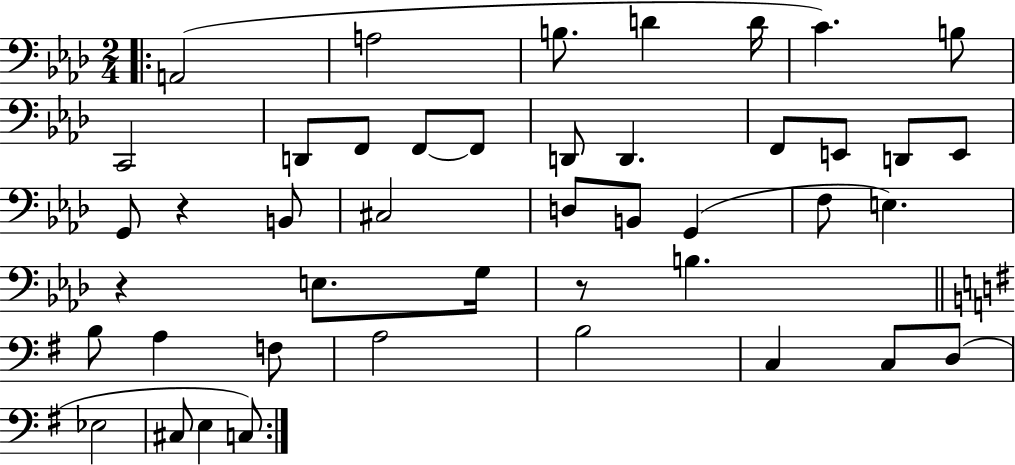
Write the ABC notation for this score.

X:1
T:
M:2/4
L:1/8
K:Ab clef=bass
|: (=A,,4 | =A,4 | =B,3/2 =D2 =D/2 | C3) =B, |
C,,4 | =D,, F,, F,,- F,, | =D,, =D,,3 | F,, =E,, =D,, =E,, |
G,, z2 =B,, | ^C,4 | =D, =B,, (G,,2 | F, =E,3) |
z2 =E,3/2 G,/2 | z =B,3 ||
K:G clef=bass
B, A,2 =F, | A,4 | B,4 | C,2 C, (D, |
_E,4 | ^C, E,2 =C,) :|